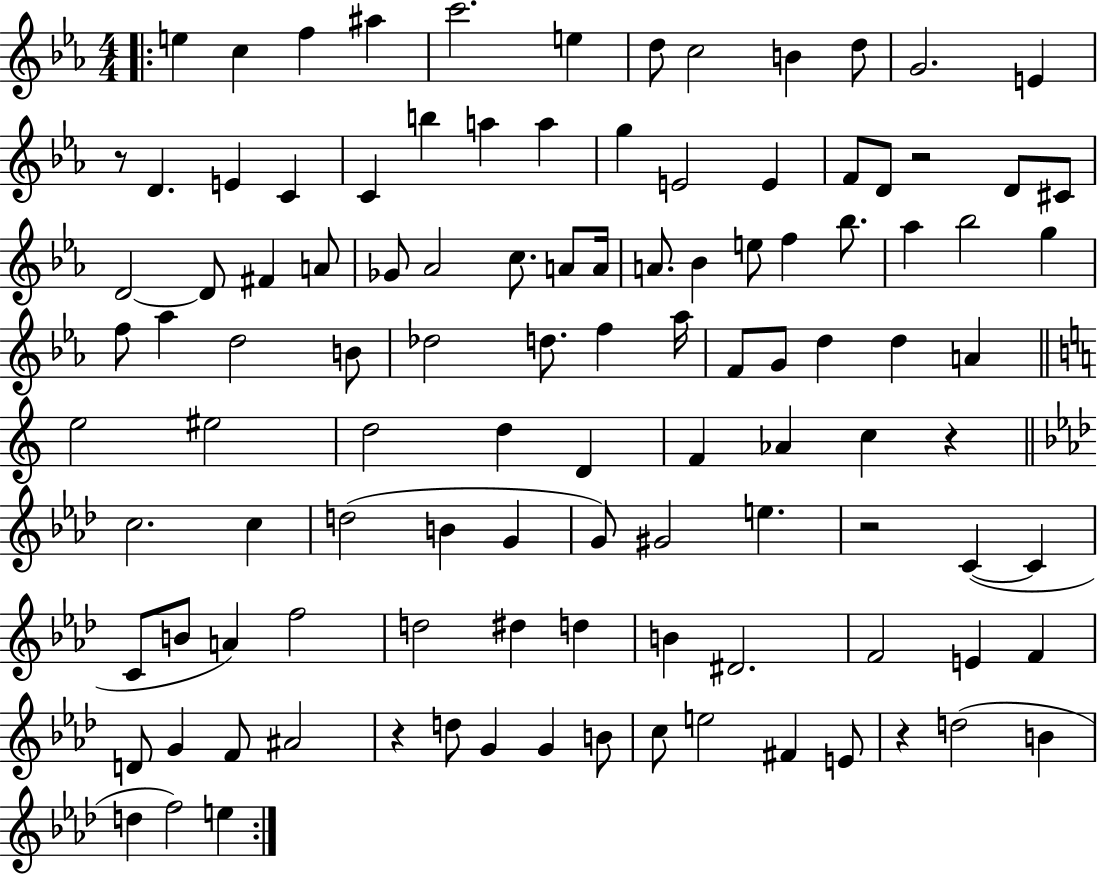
E5/q C5/q F5/q A#5/q C6/h. E5/q D5/e C5/h B4/q D5/e G4/h. E4/q R/e D4/q. E4/q C4/q C4/q B5/q A5/q A5/q G5/q E4/h E4/q F4/e D4/e R/h D4/e C#4/e D4/h D4/e F#4/q A4/e Gb4/e Ab4/h C5/e. A4/e A4/s A4/e. Bb4/q E5/e F5/q Bb5/e. Ab5/q Bb5/h G5/q F5/e Ab5/q D5/h B4/e Db5/h D5/e. F5/q Ab5/s F4/e G4/e D5/q D5/q A4/q E5/h E#5/h D5/h D5/q D4/q F4/q Ab4/q C5/q R/q C5/h. C5/q D5/h B4/q G4/q G4/e G#4/h E5/q. R/h C4/q C4/q C4/e B4/e A4/q F5/h D5/h D#5/q D5/q B4/q D#4/h. F4/h E4/q F4/q D4/e G4/q F4/e A#4/h R/q D5/e G4/q G4/q B4/e C5/e E5/h F#4/q E4/e R/q D5/h B4/q D5/q F5/h E5/q